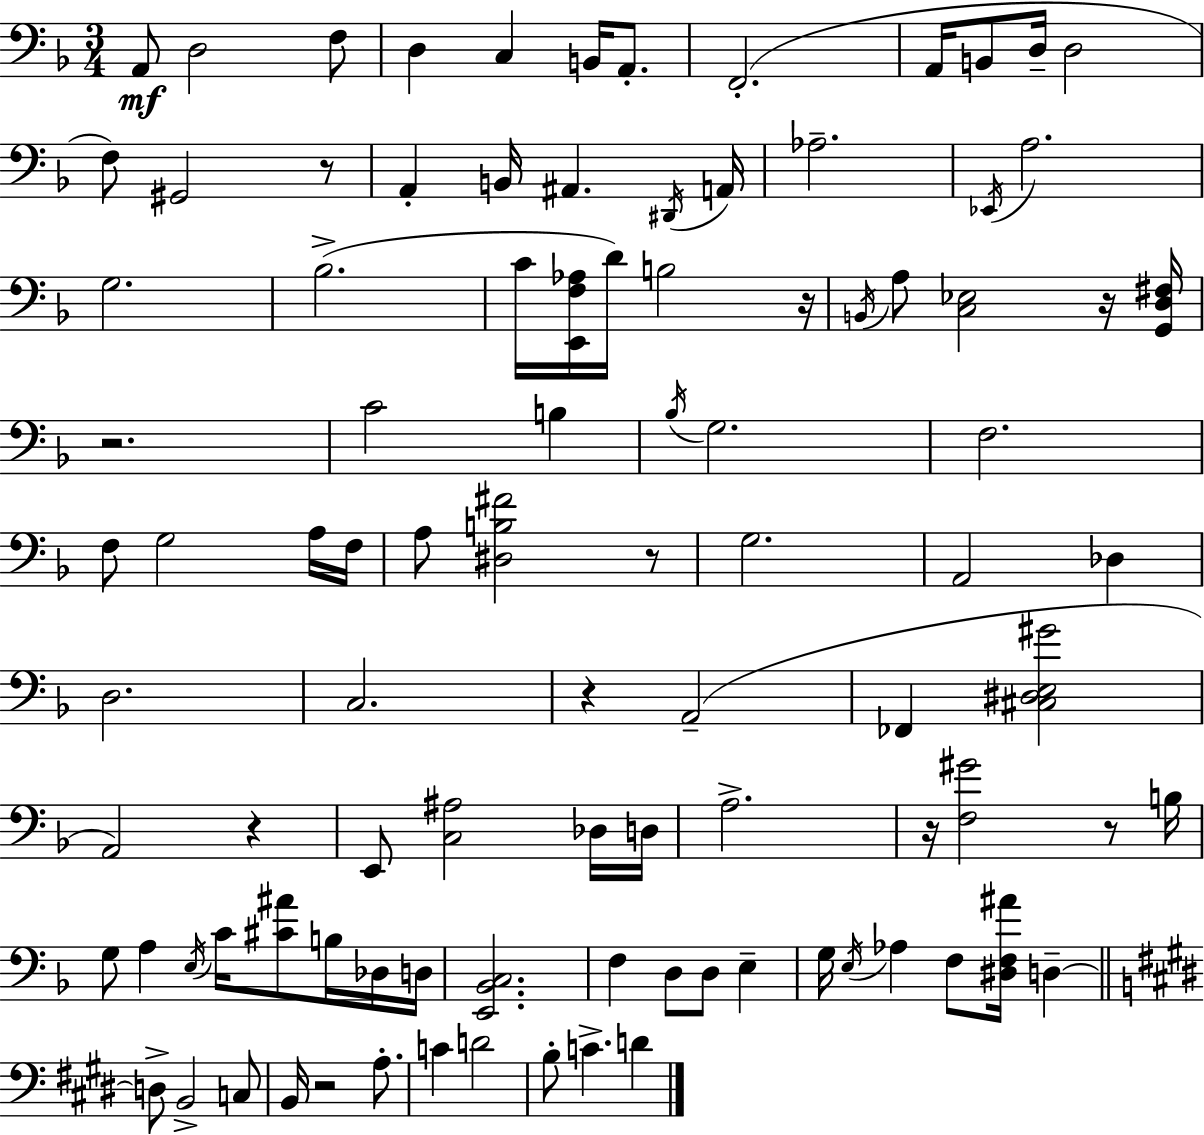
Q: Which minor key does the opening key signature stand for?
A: D minor